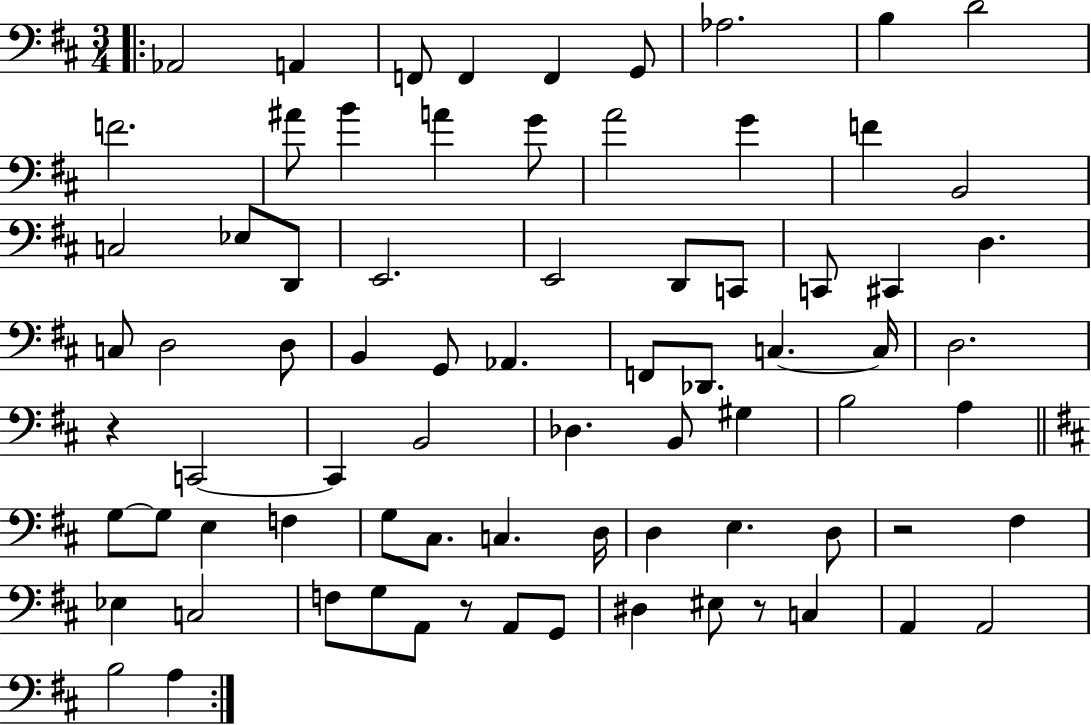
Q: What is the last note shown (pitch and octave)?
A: A3